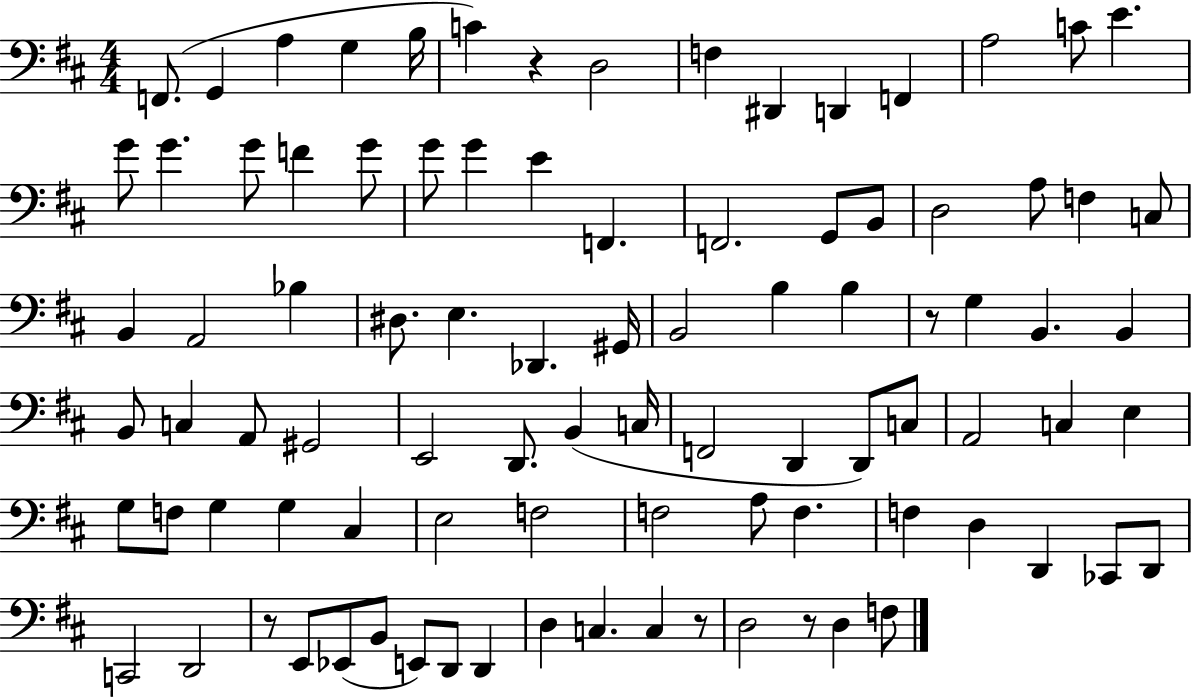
{
  \clef bass
  \numericTimeSignature
  \time 4/4
  \key d \major
  f,8.( g,4 a4 g4 b16 | c'4) r4 d2 | f4 dis,4 d,4 f,4 | a2 c'8 e'4. | \break g'8 g'4. g'8 f'4 g'8 | g'8 g'4 e'4 f,4. | f,2. g,8 b,8 | d2 a8 f4 c8 | \break b,4 a,2 bes4 | dis8. e4. des,4. gis,16 | b,2 b4 b4 | r8 g4 b,4. b,4 | \break b,8 c4 a,8 gis,2 | e,2 d,8. b,4( c16 | f,2 d,4 d,8) c8 | a,2 c4 e4 | \break g8 f8 g4 g4 cis4 | e2 f2 | f2 a8 f4. | f4 d4 d,4 ces,8 d,8 | \break c,2 d,2 | r8 e,8 ees,8( b,8 e,8) d,8 d,4 | d4 c4. c4 r8 | d2 r8 d4 f8 | \break \bar "|."
}